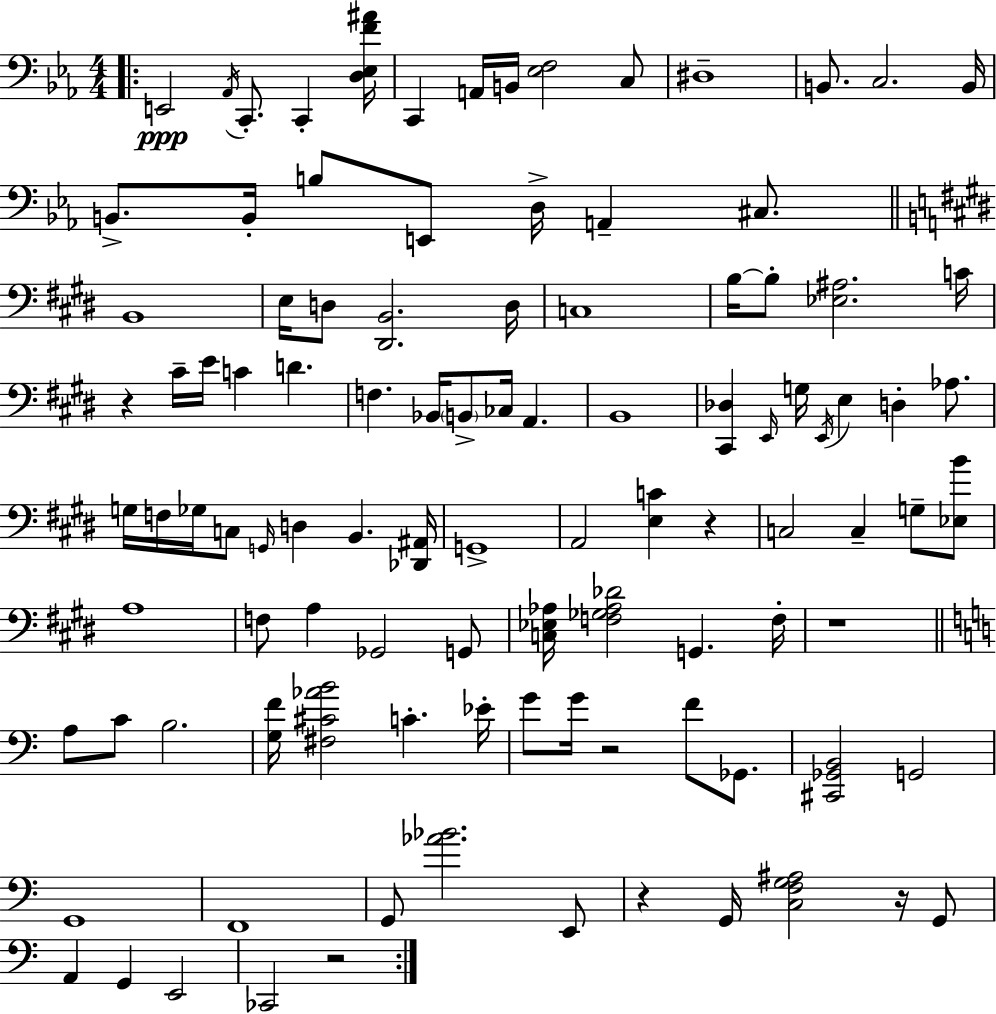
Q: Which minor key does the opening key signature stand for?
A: C minor